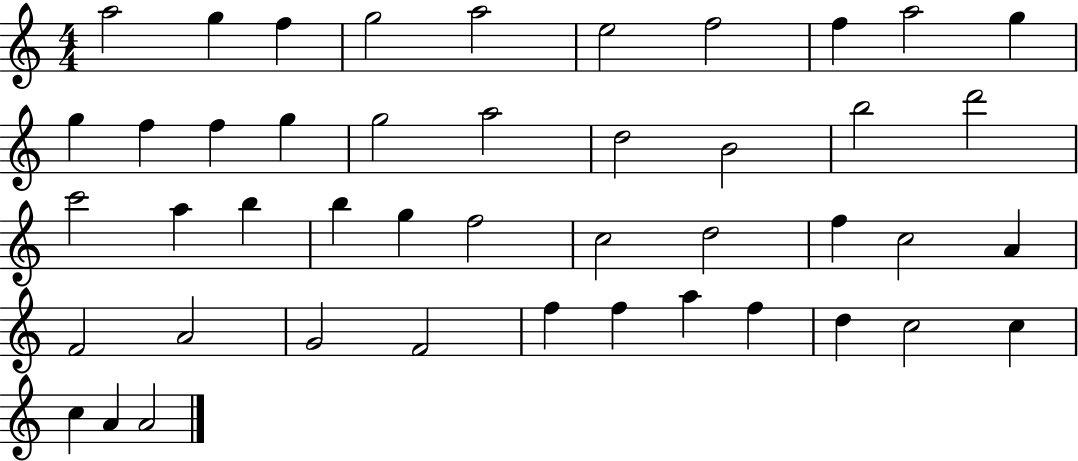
X:1
T:
M:4/4
L:1/8
K:C
a4 g2 f2 | g4 a4 | e4 f4 | f2 a4 g2 |
g2 f2 f2 g2 | g4 a4 | d4 B4 | b4 d'4 |
c'4 a2 b2 | b2 g2 f4 | c4 d4 | f2 c4 A2 |
F4 A4 | G4 F4 | f2 f2 a2 f2 | d2 c4 c2 |
c2 A2 A4 |]